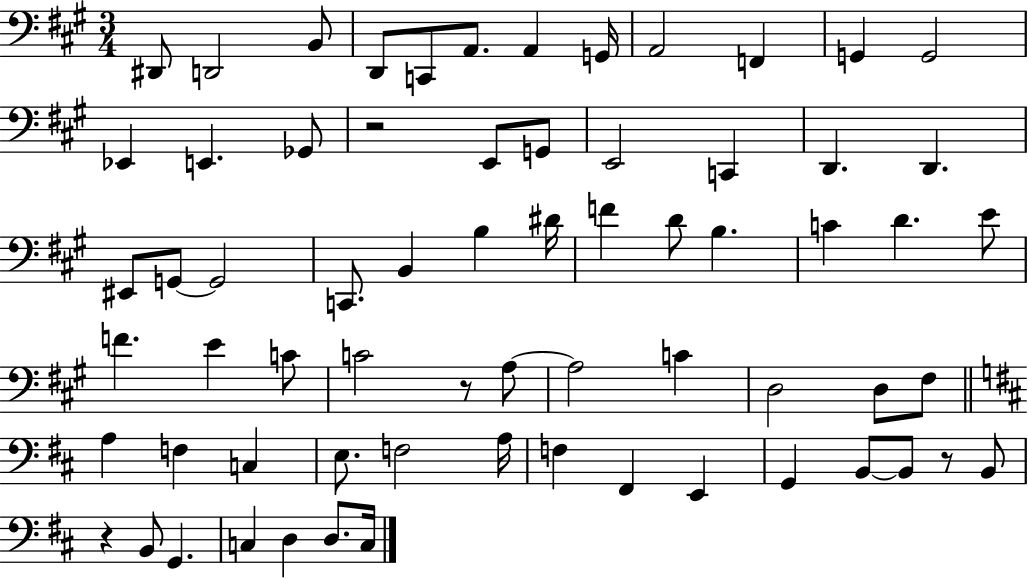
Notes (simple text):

D#2/e D2/h B2/e D2/e C2/e A2/e. A2/q G2/s A2/h F2/q G2/q G2/h Eb2/q E2/q. Gb2/e R/h E2/e G2/e E2/h C2/q D2/q. D2/q. E#2/e G2/e G2/h C2/e. B2/q B3/q D#4/s F4/q D4/e B3/q. C4/q D4/q. E4/e F4/q. E4/q C4/e C4/h R/e A3/e A3/h C4/q D3/h D3/e F#3/e A3/q F3/q C3/q E3/e. F3/h A3/s F3/q F#2/q E2/q G2/q B2/e B2/e R/e B2/e R/q B2/e G2/q. C3/q D3/q D3/e. C3/s